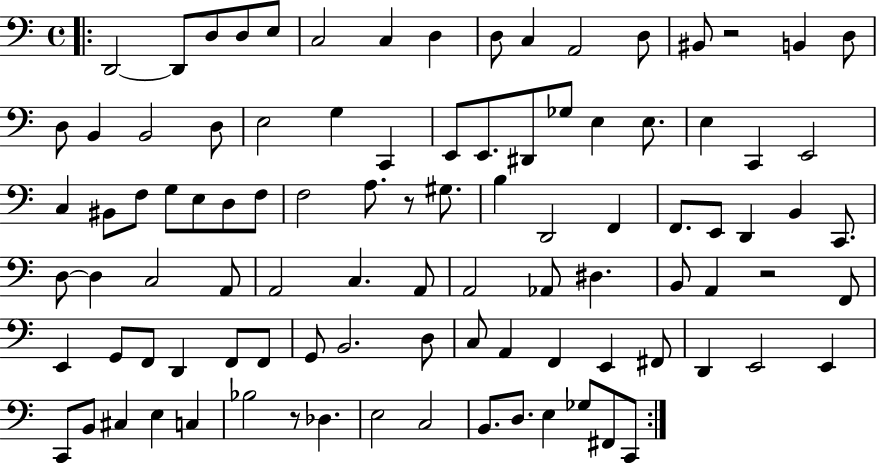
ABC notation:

X:1
T:
M:C
L:1/8
K:C clef=bass
|: D,,4- D,, D, D, E, | C,4 C,2 D,2 | D, C,2 A,,4 D, | ^B,, z4 =B,,2 D, |
D, B,,2 B,,4 D, | E,4 G,2 C,,2 | E,, E,,3/2 ^D,, _G, E,2 E,3/2 | E,2 C,,2 E,,4 |
C,2 ^B,, F, G, E, D, F, | F,4 A,3/2 z ^G,3/2 | B,2 D,,4 F,,2 | F,,3/2 E,, D,,2 B,,2 C,,3/2 |
D,- D,2 C,4 A,, | A,,4 C,3 A,, | A,,4 _A,, ^D,3 | B,, A,,2 z4 F,, |
E,,2 G,, F,, D,,2 F,, F,, | G,, B,,6 D, | C, A,,2 F,,2 E,,2 ^F,, | D,,2 E,,4 E,,2 |
C,, B,, ^C,2 E,2 =C,2 | _B,4 z _D,3 | E,4 C,4 | B,,3/2 D,3/2 E,2 _G, ^F,, C,, :|